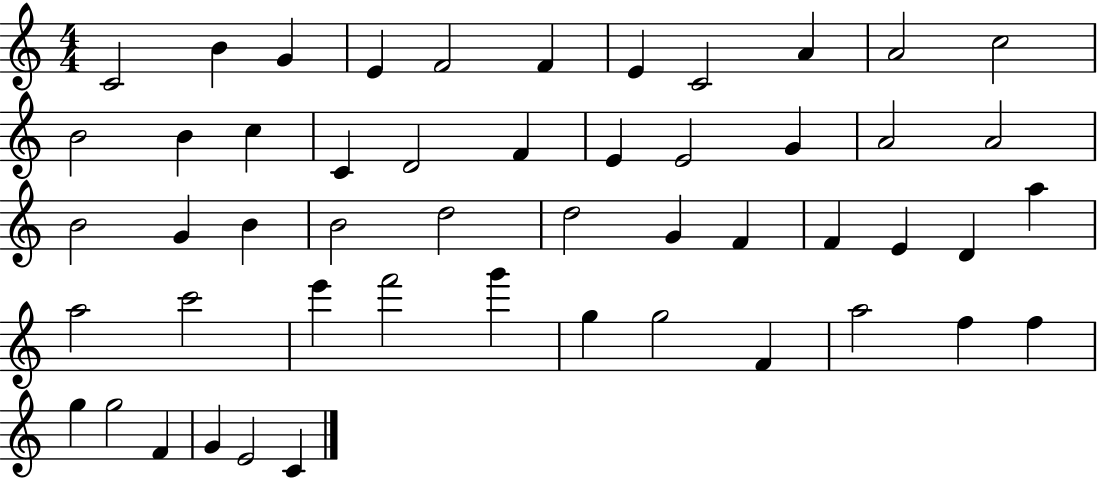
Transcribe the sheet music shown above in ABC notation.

X:1
T:
M:4/4
L:1/8
K:C
C4 B2 G2 | E2 F4 F2 | E2 C4 A2 | A4 c4 |
B4 B2 c2 | C2 D4 F2 | E2 E4 G2 | A4 A4 |
B4 G2 B2 | B4 d4 | d4 G2 F2 | F2 E2 D2 a2 |
a4 c'4 | e'2 f'4 g'2 | g2 g4 F2 | a4 f2 f2 |
g2 g4 F2 | G2 E4 C2 |]